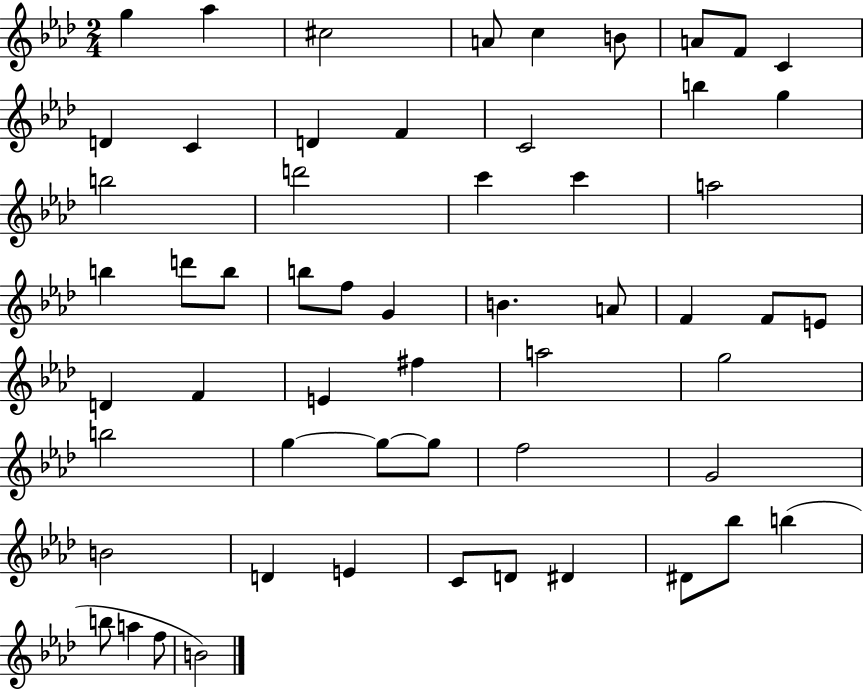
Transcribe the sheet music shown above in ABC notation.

X:1
T:
M:2/4
L:1/8
K:Ab
g2 a2 | ^c4 | =A c2 =B | =A F C2 |
=D2 C2 | =D2 F2 | C4 | =b2 g2 |
=b4 | =d'4 | c'2 c'2 | =a4 |
=b2 =d' =b | =b f G2 | =B3 =A | F2 F =E |
=D2 F2 | =E2 ^f2 | =a4 | g4 |
=b4 | g2- g- g | f4 | G4 |
=B4 | =D2 =E2 | C =D ^D2 | ^D b (=b2 |
=b =a2 f | =B4) |]